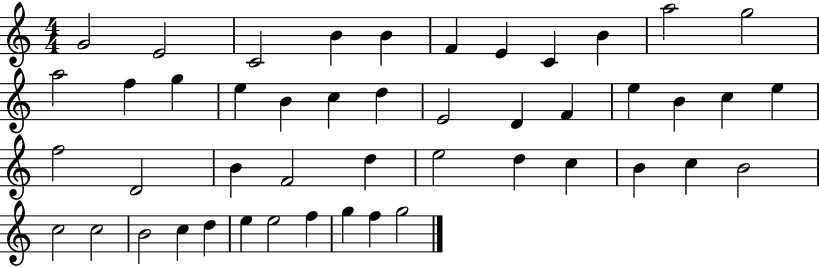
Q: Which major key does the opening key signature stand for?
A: C major